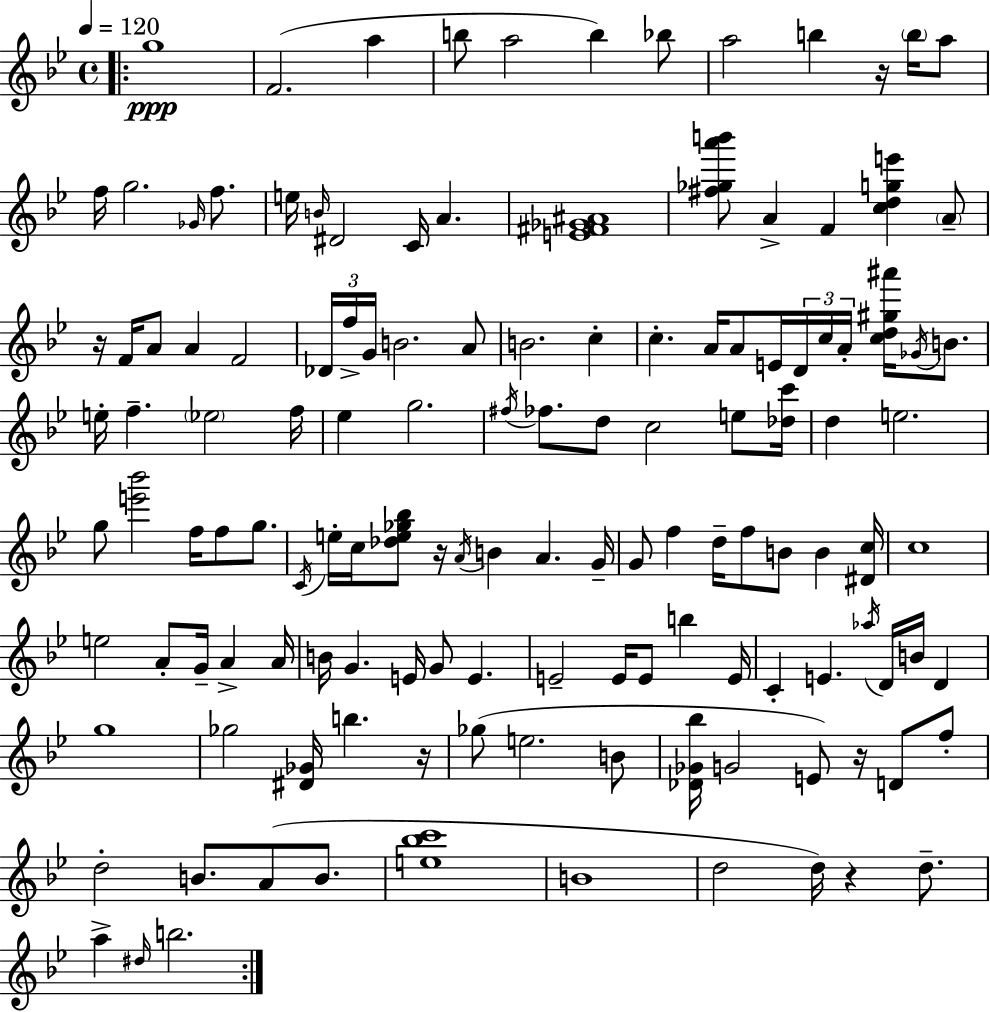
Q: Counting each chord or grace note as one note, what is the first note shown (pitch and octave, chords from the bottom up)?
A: G5